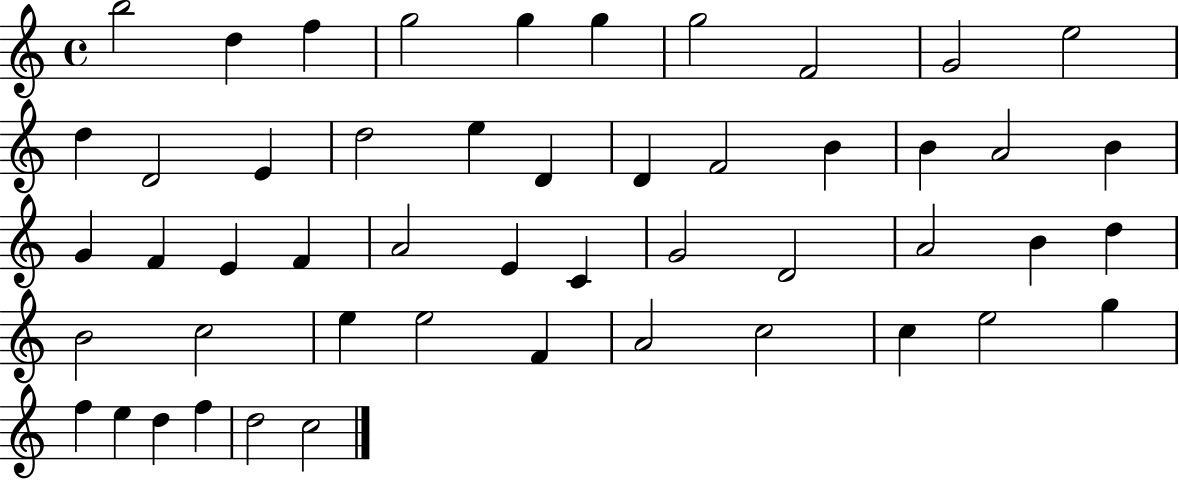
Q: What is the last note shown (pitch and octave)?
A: C5